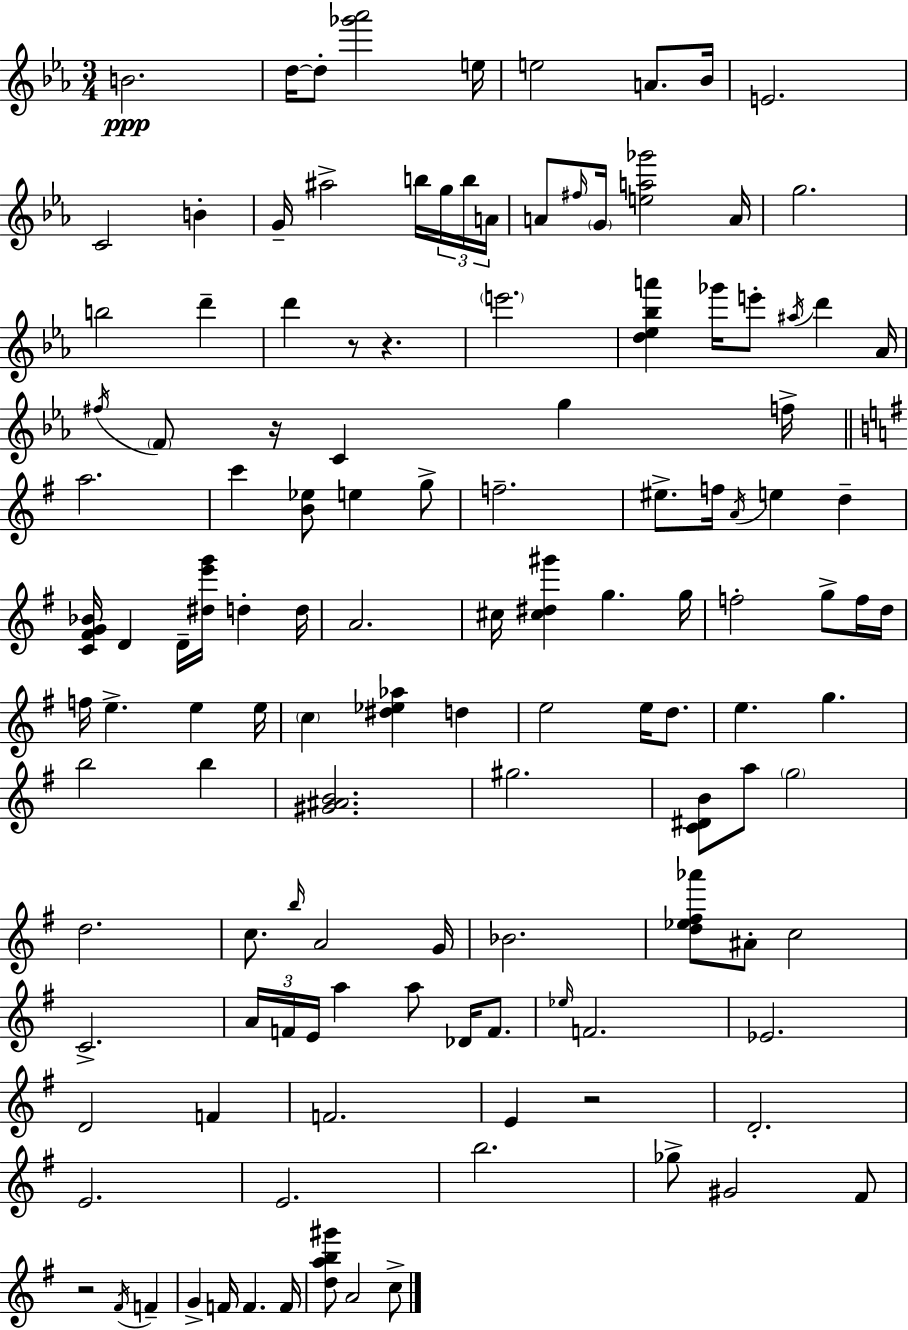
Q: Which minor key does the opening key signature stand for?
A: C minor